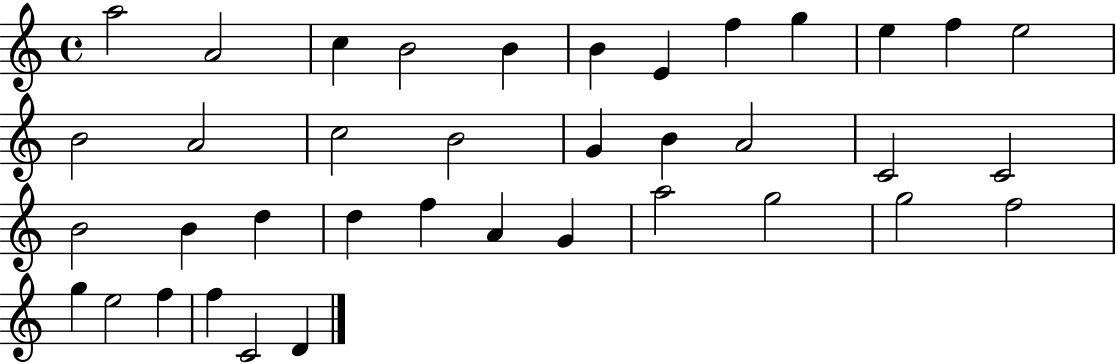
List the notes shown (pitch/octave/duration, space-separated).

A5/h A4/h C5/q B4/h B4/q B4/q E4/q F5/q G5/q E5/q F5/q E5/h B4/h A4/h C5/h B4/h G4/q B4/q A4/h C4/h C4/h B4/h B4/q D5/q D5/q F5/q A4/q G4/q A5/h G5/h G5/h F5/h G5/q E5/h F5/q F5/q C4/h D4/q